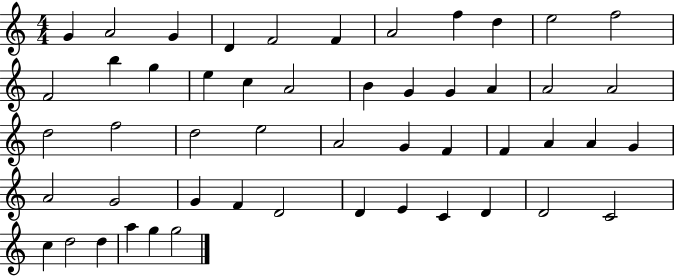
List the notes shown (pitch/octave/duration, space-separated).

G4/q A4/h G4/q D4/q F4/h F4/q A4/h F5/q D5/q E5/h F5/h F4/h B5/q G5/q E5/q C5/q A4/h B4/q G4/q G4/q A4/q A4/h A4/h D5/h F5/h D5/h E5/h A4/h G4/q F4/q F4/q A4/q A4/q G4/q A4/h G4/h G4/q F4/q D4/h D4/q E4/q C4/q D4/q D4/h C4/h C5/q D5/h D5/q A5/q G5/q G5/h